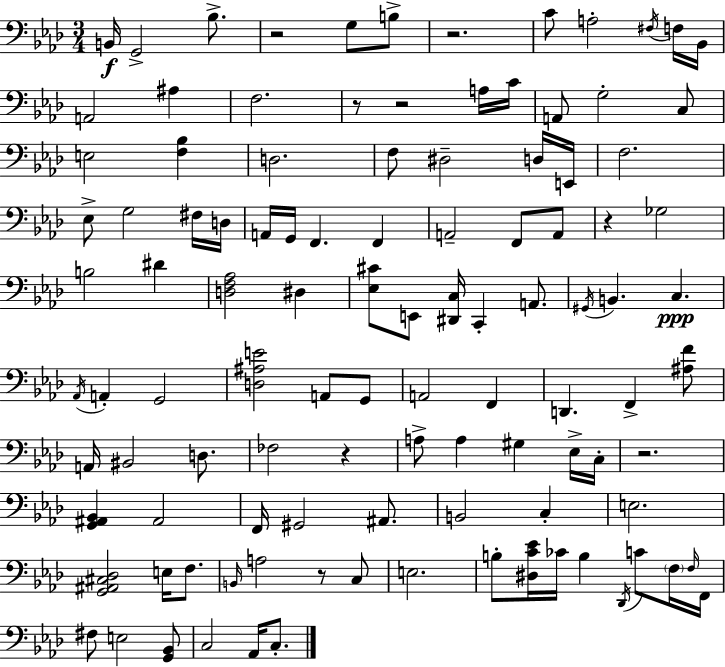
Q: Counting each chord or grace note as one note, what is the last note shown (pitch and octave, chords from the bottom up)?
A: C3